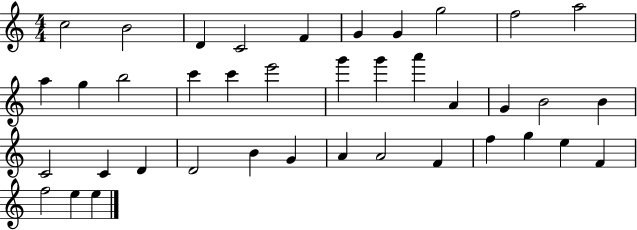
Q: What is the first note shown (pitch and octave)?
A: C5